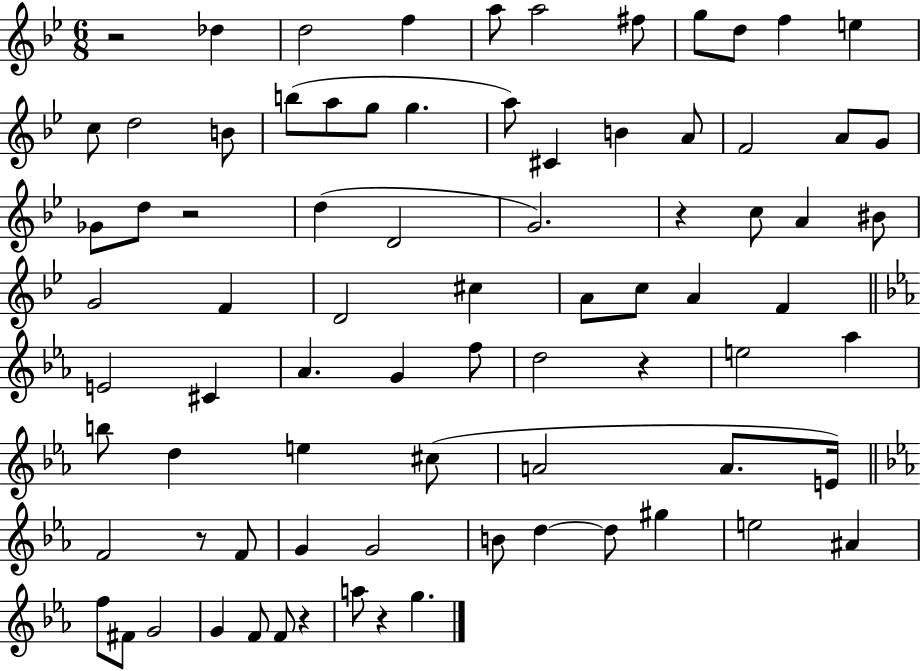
{
  \clef treble
  \numericTimeSignature
  \time 6/8
  \key bes \major
  r2 des''4 | d''2 f''4 | a''8 a''2 fis''8 | g''8 d''8 f''4 e''4 | \break c''8 d''2 b'8 | b''8( a''8 g''8 g''4. | a''8) cis'4 b'4 a'8 | f'2 a'8 g'8 | \break ges'8 d''8 r2 | d''4( d'2 | g'2.) | r4 c''8 a'4 bis'8 | \break g'2 f'4 | d'2 cis''4 | a'8 c''8 a'4 f'4 | \bar "||" \break \key ees \major e'2 cis'4 | aes'4. g'4 f''8 | d''2 r4 | e''2 aes''4 | \break b''8 d''4 e''4 cis''8( | a'2 a'8. e'16) | \bar "||" \break \key c \minor f'2 r8 f'8 | g'4 g'2 | b'8 d''4~ d''8 gis''4 | e''2 ais'4 | \break f''8 fis'8 g'2 | g'4 f'8 f'8 r4 | a''8 r4 g''4. | \bar "|."
}